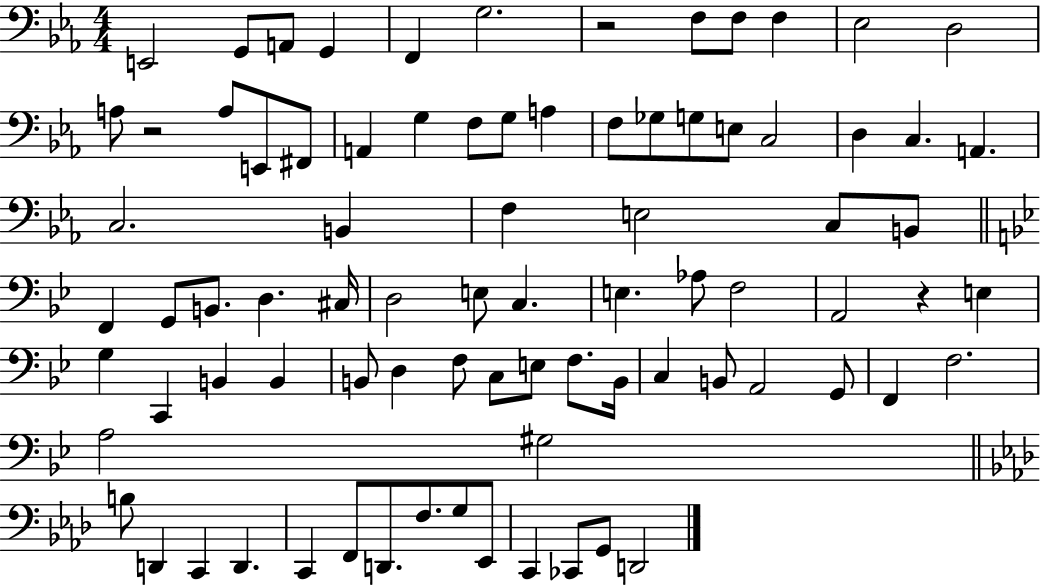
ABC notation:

X:1
T:
M:4/4
L:1/8
K:Eb clef=bass
=E,,4 G,, =A,, G,,2 | F,,2 G,6 | z4 F, F, F,2 | E,4 D,4 |
=A, z4 =A, =E,, ^F,, | =A,,2 G,2 F, G, =A,2 | F, _G, =G, =E, C,4 | D,2 C,3 =A,,3 |
C,6 =B,,2 | F,2 =E,4 C, =B,, ||
K:Gm clef=bass
F,,2 G,, =B,,3/2 D,3 ^C,/2 | D,4 =E, C,3 | =E,3 _A, F,4 | A,,4 z2 =E,2 |
G,2 C,,2 =B,,2 =B,,2 | =B,, D,2 F, C, =E, F,3/2 =B,,/2 | C,2 =B,, A,,4 G,, | F,,2 F,6 |
A,4 ^G,4 ||
K:Fm clef=bass
=B, =D,,2 C,,2 =D,,3 | C,,2 F,, =D,,3/2 F,3/2 G, E,, | C,,2 _C,, G,, =D,,4 |]